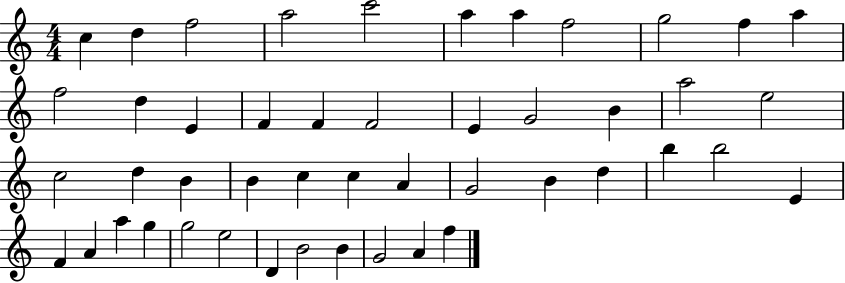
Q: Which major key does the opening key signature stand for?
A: C major